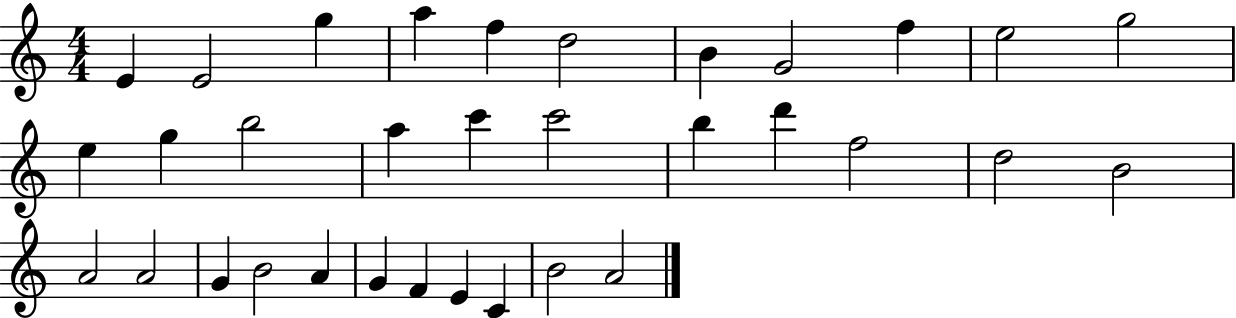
{
  \clef treble
  \numericTimeSignature
  \time 4/4
  \key c \major
  e'4 e'2 g''4 | a''4 f''4 d''2 | b'4 g'2 f''4 | e''2 g''2 | \break e''4 g''4 b''2 | a''4 c'''4 c'''2 | b''4 d'''4 f''2 | d''2 b'2 | \break a'2 a'2 | g'4 b'2 a'4 | g'4 f'4 e'4 c'4 | b'2 a'2 | \break \bar "|."
}